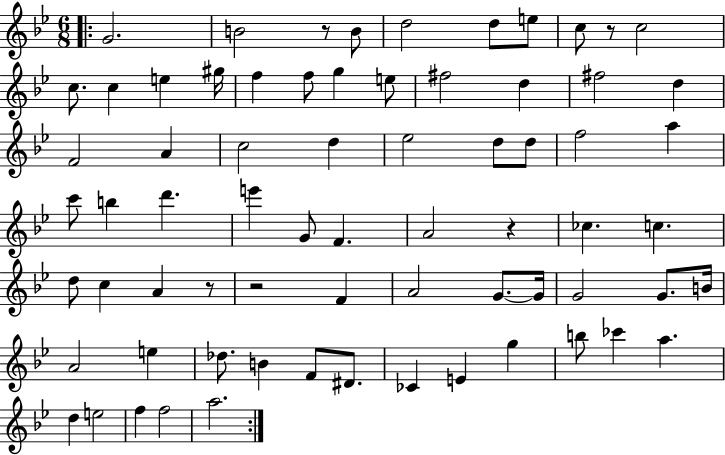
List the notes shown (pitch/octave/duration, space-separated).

G4/h. B4/h R/e B4/e D5/h D5/e E5/e C5/e R/e C5/h C5/e. C5/q E5/q G#5/s F5/q F5/e G5/q E5/e F#5/h D5/q F#5/h D5/q F4/h A4/q C5/h D5/q Eb5/h D5/e D5/e F5/h A5/q C6/e B5/q D6/q. E6/q G4/e F4/q. A4/h R/q Cb5/q. C5/q. D5/e C5/q A4/q R/e R/h F4/q A4/h G4/e. G4/s G4/h G4/e. B4/s A4/h E5/q Db5/e. B4/q F4/e D#4/e. Cb4/q E4/q G5/q B5/e Cb6/q A5/q. D5/q E5/h F5/q F5/h A5/h.